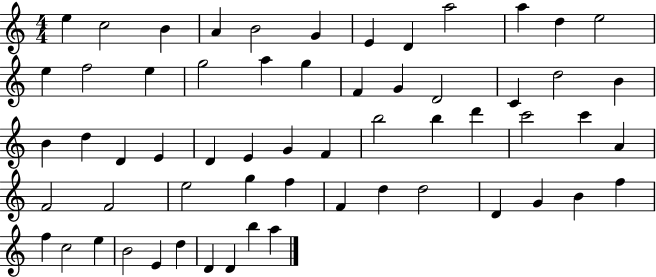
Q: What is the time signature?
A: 4/4